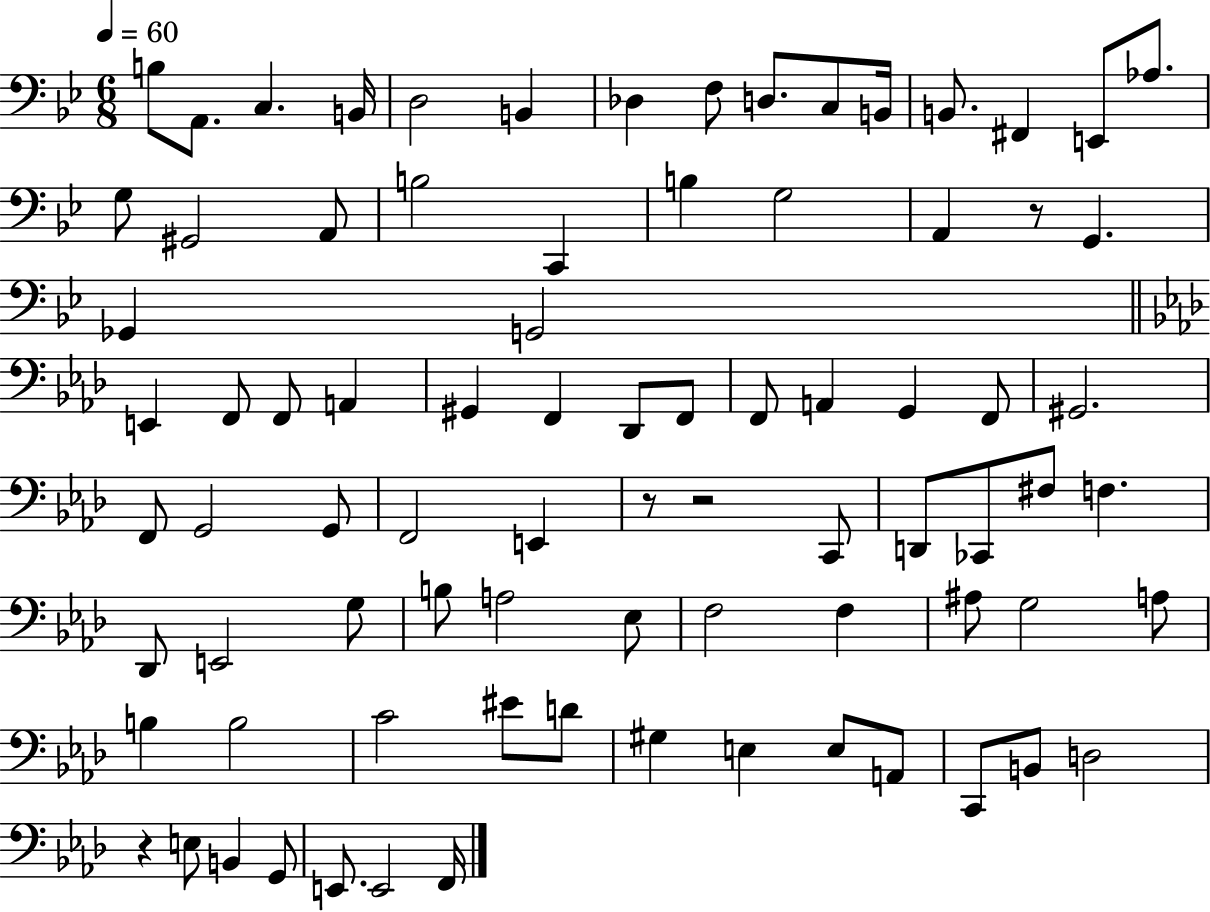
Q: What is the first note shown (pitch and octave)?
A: B3